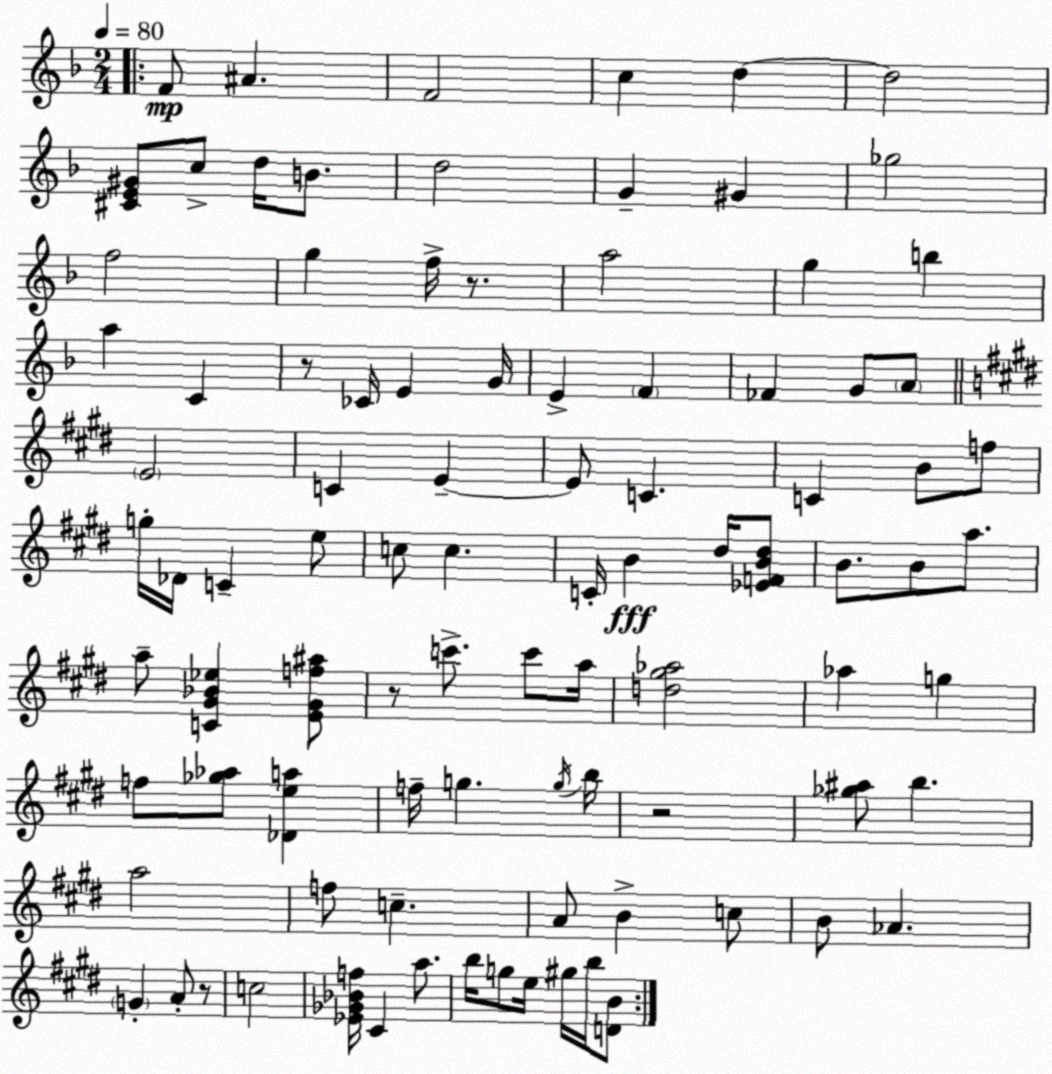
X:1
T:
M:2/4
L:1/8
Q:1/4=80
K:F
|: !mp!F ^A3 | F4 | c2 d2- | d4 |
[^CE^G] !accent!=c d/2 =B3/2 | d4 | !tenuto!G2 ^G2 | _g4 |
f4 | g2 !accent!f/2 z3/2 | a4 | g2 =b2 |
a2 C2 | z _C/2 E2 G/2 | !accent!E2 F2 | _F2 G A ||
K:E
E4 | =C2 !tenuto!E2- | E =C3 | =C2 B =f |
.=g/2 _D/2 !tenuto!=C2 e | =c =c3 | .=C/2 !fff!B2 d/2 [_E=FBd] | B3/2 B a3/2 |
!tenuto!a [=CG_B_e]2 [=EG=f^a] | z !accent!=c'3/2 =c' a/2 | [=dg_a]4 | _a2 =g2 |
=f [_g_a] [_De=a]2 | !tenuto!=f/2 =g3 {/=g/2} b/2 | z4 | [_g^a] b3 |
a4 | =f !tenuto!=c3 | A !accent!B2 =c | B _A3 |
.=G2 .A z | =c4 | [_E_G_B=f]/2 C2 a3/2 | b/2 =g e/2 ^g/2 b/2 [=DB] :|